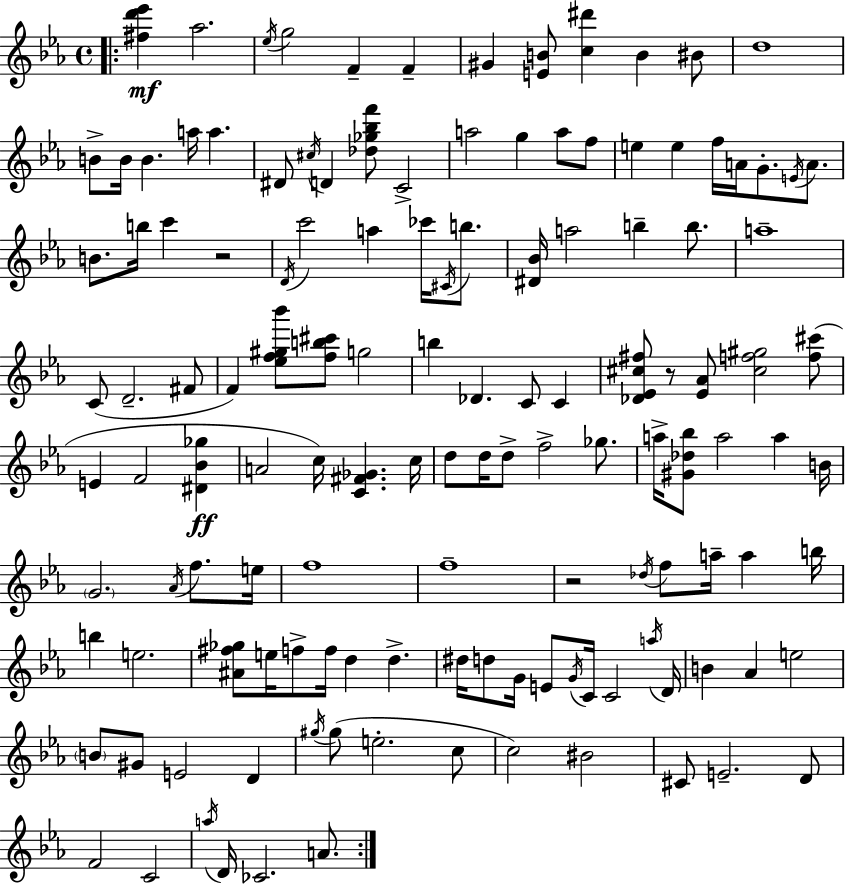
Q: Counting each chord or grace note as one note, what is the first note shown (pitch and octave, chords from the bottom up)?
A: [F#5,D6,Eb6]